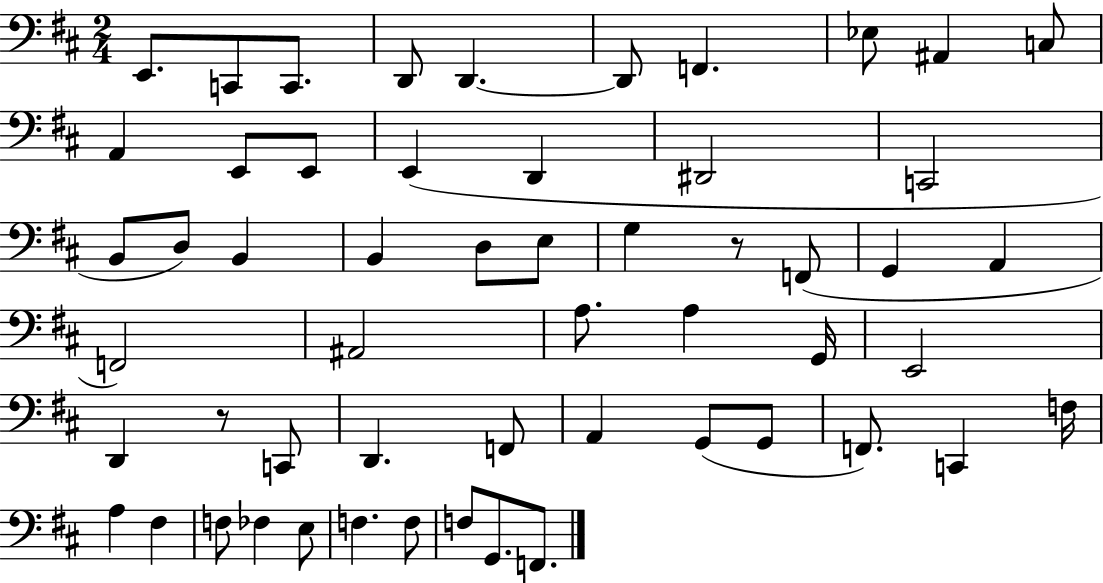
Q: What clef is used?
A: bass